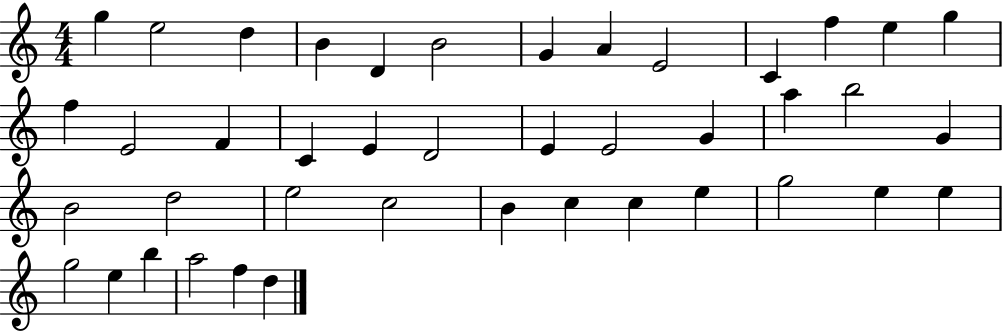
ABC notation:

X:1
T:
M:4/4
L:1/8
K:C
g2 e4 d2 | B2 D2 B4 | G2 A2 E4 | C2 f2 e2 g2 |
f2 E4 F2 | C2 E2 D4 | E2 E4 G2 | a2 b4 G2 |
B4 d4 | e4 c4 | B2 c2 c2 e2 | g4 e2 e2 |
g4 e2 b2 | a4 f2 d2 |]